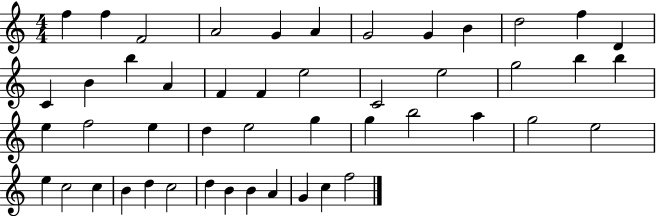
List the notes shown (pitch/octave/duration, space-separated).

F5/q F5/q F4/h A4/h G4/q A4/q G4/h G4/q B4/q D5/h F5/q D4/q C4/q B4/q B5/q A4/q F4/q F4/q E5/h C4/h E5/h G5/h B5/q B5/q E5/q F5/h E5/q D5/q E5/h G5/q G5/q B5/h A5/q G5/h E5/h E5/q C5/h C5/q B4/q D5/q C5/h D5/q B4/q B4/q A4/q G4/q C5/q F5/h